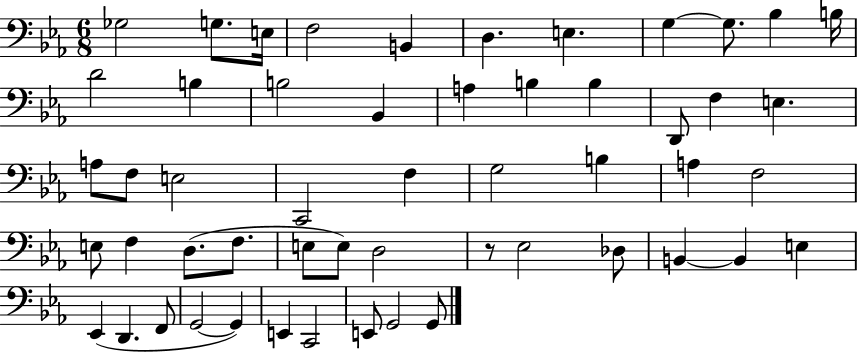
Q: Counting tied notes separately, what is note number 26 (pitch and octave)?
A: F3